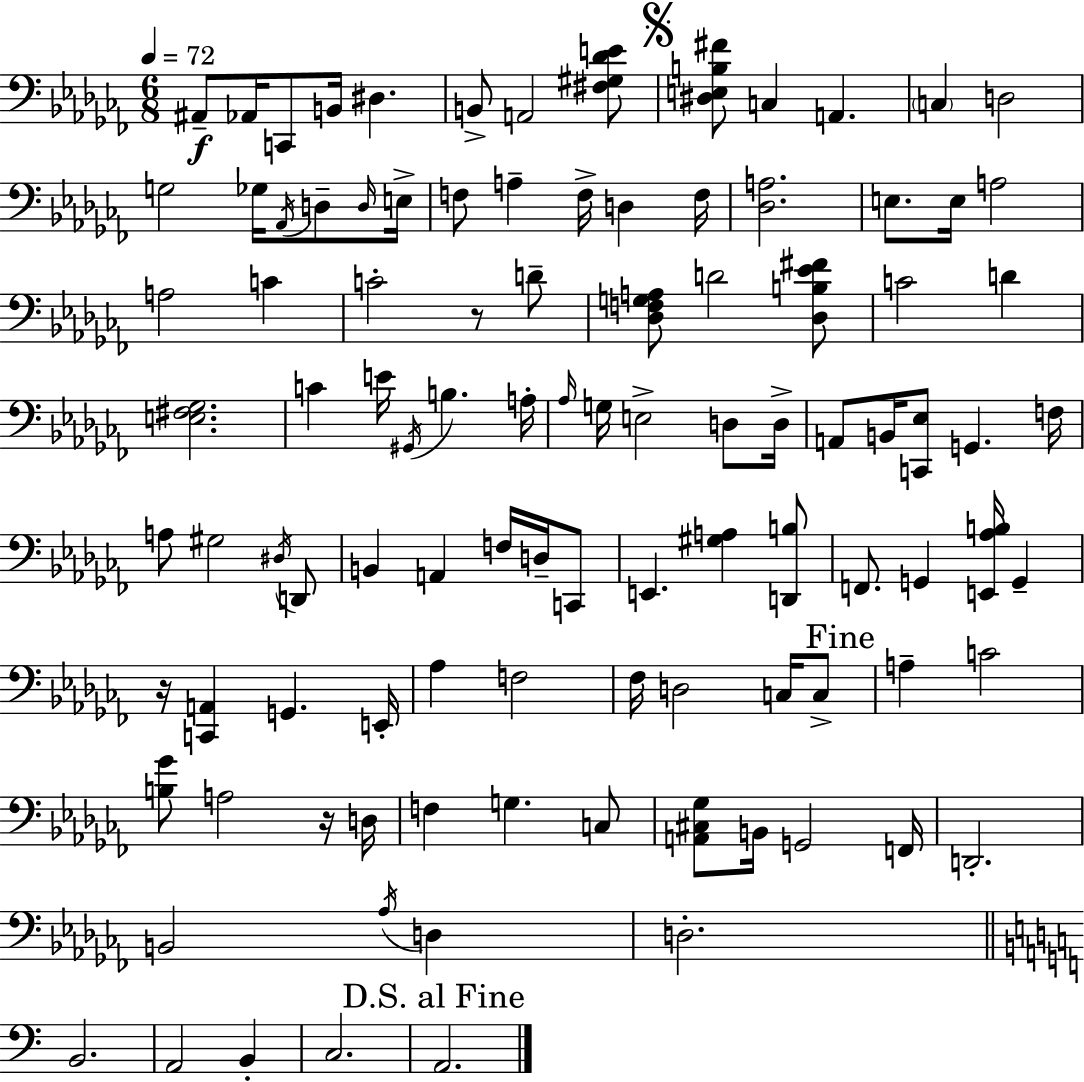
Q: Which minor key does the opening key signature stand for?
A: Ab minor